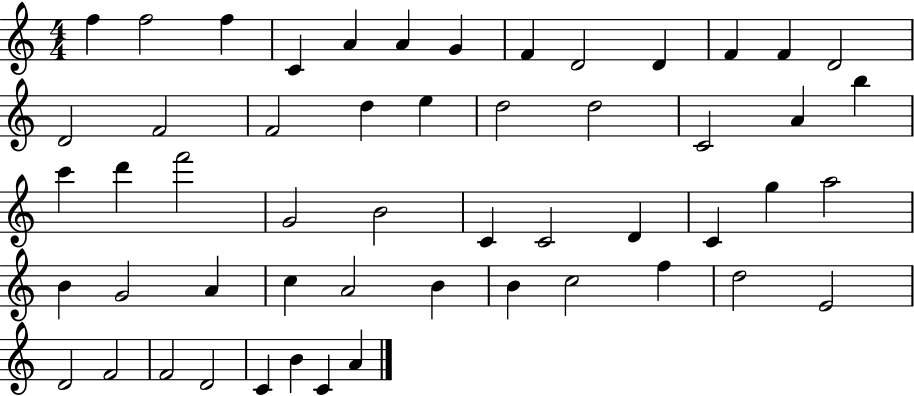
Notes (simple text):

F5/q F5/h F5/q C4/q A4/q A4/q G4/q F4/q D4/h D4/q F4/q F4/q D4/h D4/h F4/h F4/h D5/q E5/q D5/h D5/h C4/h A4/q B5/q C6/q D6/q F6/h G4/h B4/h C4/q C4/h D4/q C4/q G5/q A5/h B4/q G4/h A4/q C5/q A4/h B4/q B4/q C5/h F5/q D5/h E4/h D4/h F4/h F4/h D4/h C4/q B4/q C4/q A4/q